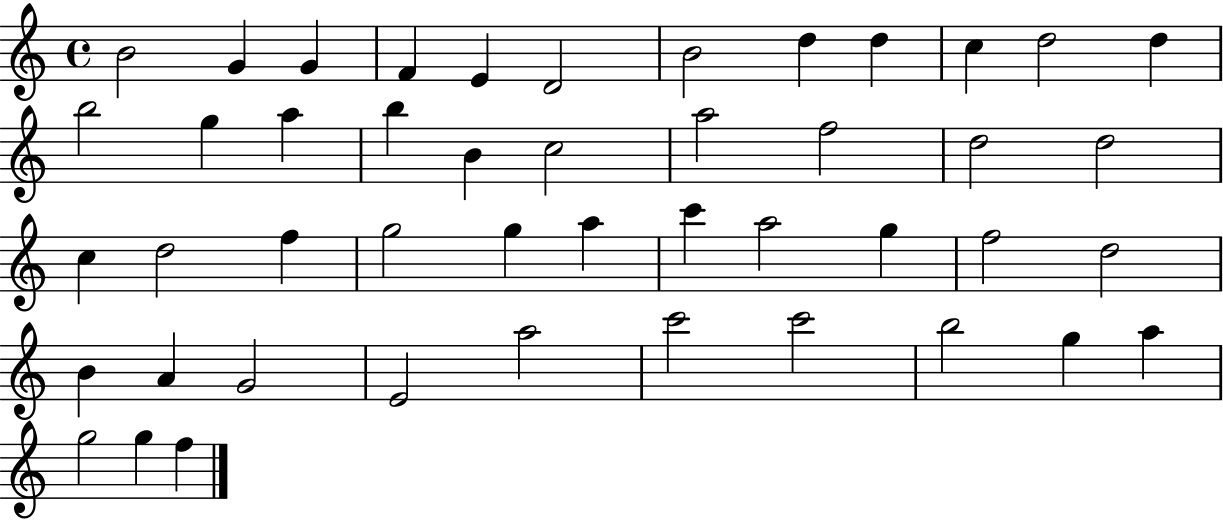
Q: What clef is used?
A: treble